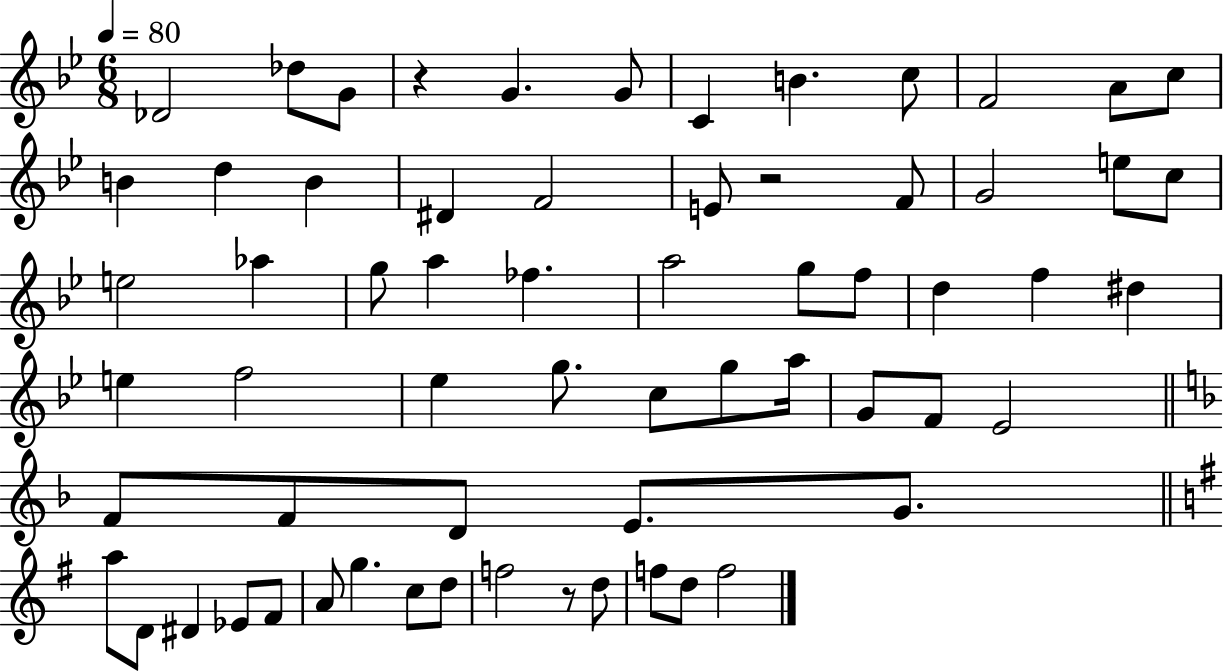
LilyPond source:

{
  \clef treble
  \numericTimeSignature
  \time 6/8
  \key bes \major
  \tempo 4 = 80
  des'2 des''8 g'8 | r4 g'4. g'8 | c'4 b'4. c''8 | f'2 a'8 c''8 | \break b'4 d''4 b'4 | dis'4 f'2 | e'8 r2 f'8 | g'2 e''8 c''8 | \break e''2 aes''4 | g''8 a''4 fes''4. | a''2 g''8 f''8 | d''4 f''4 dis''4 | \break e''4 f''2 | ees''4 g''8. c''8 g''8 a''16 | g'8 f'8 ees'2 | \bar "||" \break \key f \major f'8 f'8 d'8 e'8. g'8. | \bar "||" \break \key e \minor a''8 d'8 dis'4 ees'8 fis'8 | a'8 g''4. c''8 d''8 | f''2 r8 d''8 | f''8 d''8 f''2 | \break \bar "|."
}